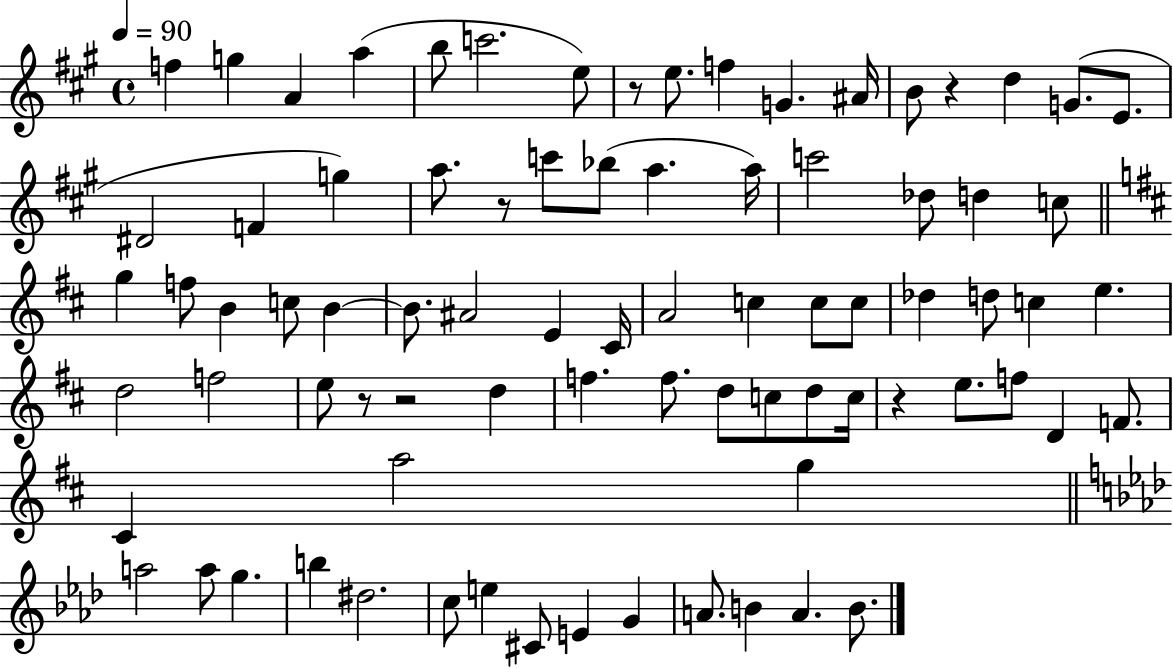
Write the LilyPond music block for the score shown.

{
  \clef treble
  \time 4/4
  \defaultTimeSignature
  \key a \major
  \tempo 4 = 90
  f''4 g''4 a'4 a''4( | b''8 c'''2. e''8) | r8 e''8. f''4 g'4. ais'16 | b'8 r4 d''4 g'8.( e'8. | \break dis'2 f'4 g''4) | a''8. r8 c'''8 bes''8( a''4. a''16) | c'''2 des''8 d''4 c''8 | \bar "||" \break \key b \minor g''4 f''8 b'4 c''8 b'4~ | b'8. ais'2 e'4 cis'16 | a'2 c''4 c''8 c''8 | des''4 d''8 c''4 e''4. | \break d''2 f''2 | e''8 r8 r2 d''4 | f''4. f''8. d''8 c''8 d''8 c''16 | r4 e''8. f''8 d'4 f'8. | \break cis'4 a''2 g''4 | \bar "||" \break \key f \minor a''2 a''8 g''4. | b''4 dis''2. | c''8 e''4 cis'8 e'4 g'4 | a'8. b'4 a'4. b'8. | \break \bar "|."
}